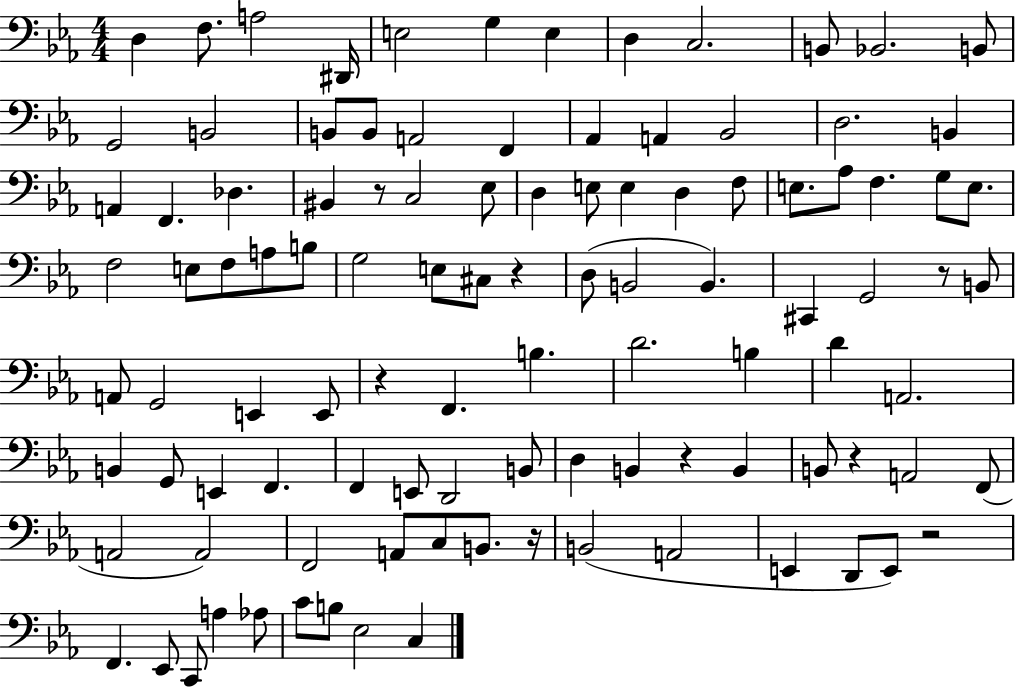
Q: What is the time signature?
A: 4/4